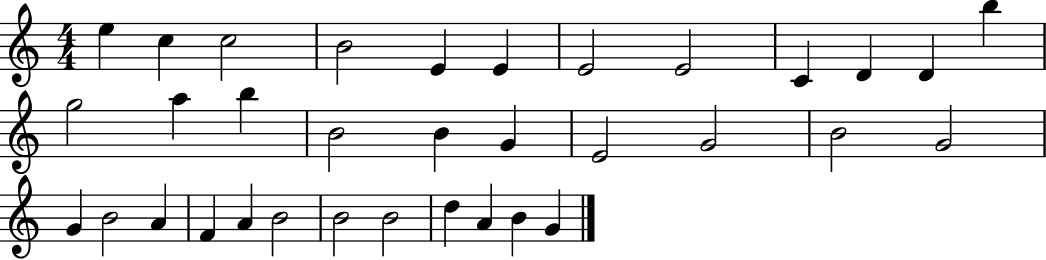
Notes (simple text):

E5/q C5/q C5/h B4/h E4/q E4/q E4/h E4/h C4/q D4/q D4/q B5/q G5/h A5/q B5/q B4/h B4/q G4/q E4/h G4/h B4/h G4/h G4/q B4/h A4/q F4/q A4/q B4/h B4/h B4/h D5/q A4/q B4/q G4/q